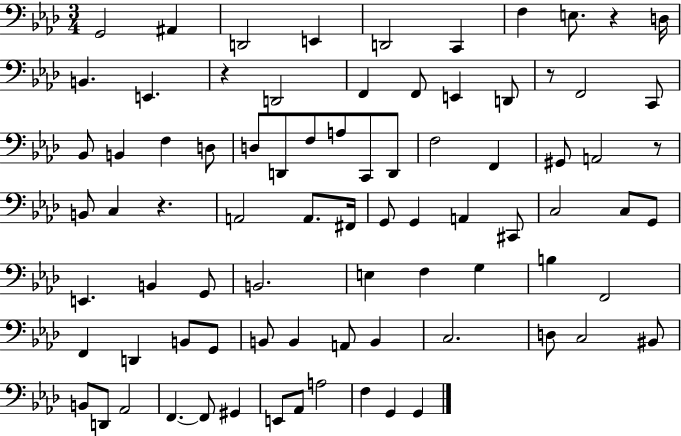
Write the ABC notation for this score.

X:1
T:
M:3/4
L:1/8
K:Ab clef=bass
G,,4 ^A,,2 | =D,,4 =E,,2 | =D,,4 C,,2 | F,2 =E,3/2 z2 =D,/2 |
=B,,3 =E,,3 | z2 =D,,4 | F,,2 F,, =E,,2 =D,, | z F,,4 C,, |
B,, =B,,2 F,2 =D, | =D, =D,, F, =A, C,, =D,, | F,4 F,,2 | ^G,, =A,,4 z |
=B,, C,2 z3 | =A,,4 =A,,3/2 ^F,,/2 | G,, G,,2 =A,,2 ^C,, | C,4 C, G,, |
=E,,3 =B,,2 G,, | =B,,6 | =E,2 F,2 G,2 | =B,2 F,,4 |
F,,2 =D,,2 =B,, G,, | =B,, =B,,2 =A,, =B,,2 | C,6 | =D, C,4 ^B,, |
=B,, =D,, A,,4 | F,,3- F,, ^G,,2 | =E,, A,, =A,4 | F,2 G,,2 G,,2 |]